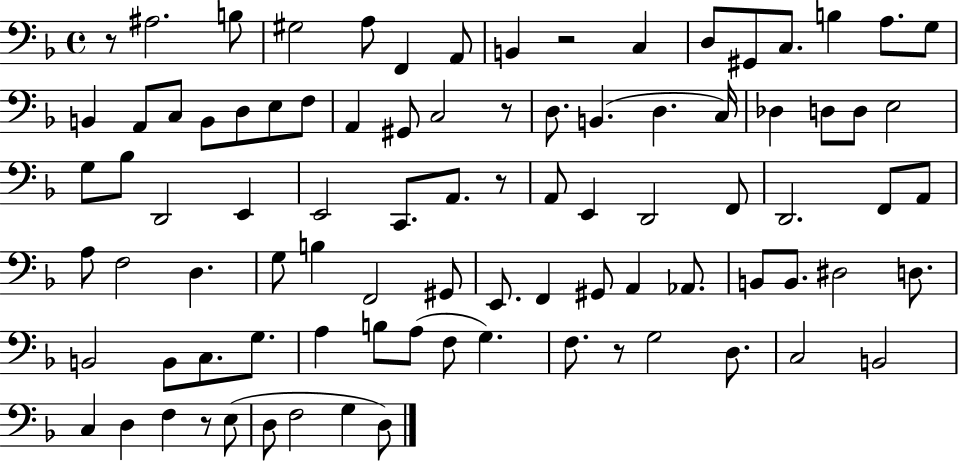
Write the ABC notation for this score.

X:1
T:
M:C
L:1/8
K:F clef=bass
z ^A,6 =B, | ^G,4 A, F,,2 A,, | =B,,2 z4 C,2 | D, ^G,, C,3/2 =B,2 A,3/2 =G, |
=B,,2 A,, C, =B,, D, E, F, | A,,2 ^G,, C,4 z | D,3/2 (=B,,3 D,3 C,/2) | _D,2 =D, =D, E,4 |
G, B, D,,4 E,,2 | E,,4 C,,3/2 A,,3/2 z | A,, E,,2 D,,4 F,, | D,,6 F,, A,, |
A, F,4 D,3 | G, =B,2 F,,4 ^G,, | E,,3/2 F,,2 ^G,, A,,2 _A,,3/2 | =B,, =B,,3/2 ^D,4 =D,3/2 |
=B,,4 =B,, C,3/2 G,3/2 | A,2 =B, (A, F, G,3) | F,3/2 z G,4 D,3/2 | C,4 =B,,4 |
C,2 D,2 F,2 z (E, | D, F,4 G,2 D,) |]